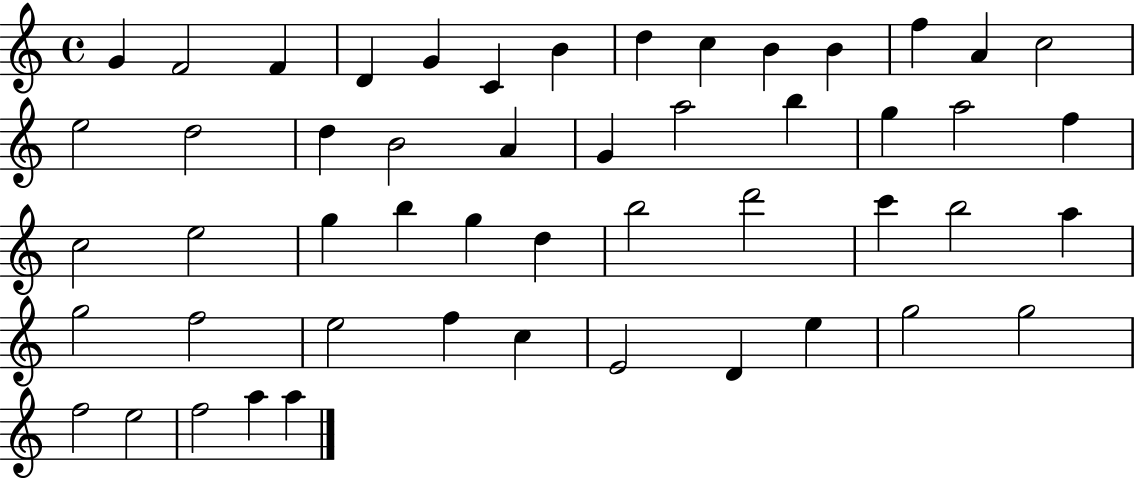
{
  \clef treble
  \time 4/4
  \defaultTimeSignature
  \key c \major
  g'4 f'2 f'4 | d'4 g'4 c'4 b'4 | d''4 c''4 b'4 b'4 | f''4 a'4 c''2 | \break e''2 d''2 | d''4 b'2 a'4 | g'4 a''2 b''4 | g''4 a''2 f''4 | \break c''2 e''2 | g''4 b''4 g''4 d''4 | b''2 d'''2 | c'''4 b''2 a''4 | \break g''2 f''2 | e''2 f''4 c''4 | e'2 d'4 e''4 | g''2 g''2 | \break f''2 e''2 | f''2 a''4 a''4 | \bar "|."
}